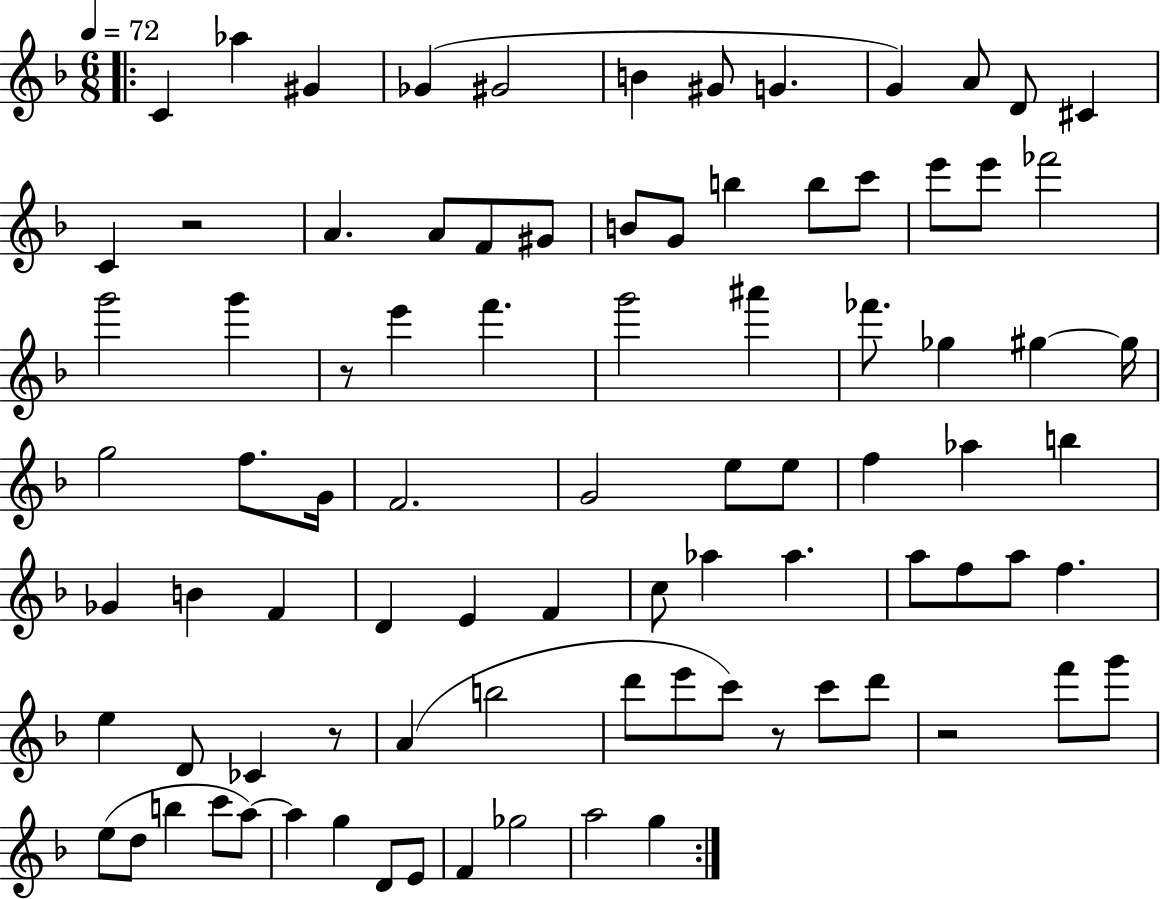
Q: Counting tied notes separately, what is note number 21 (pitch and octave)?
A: B5